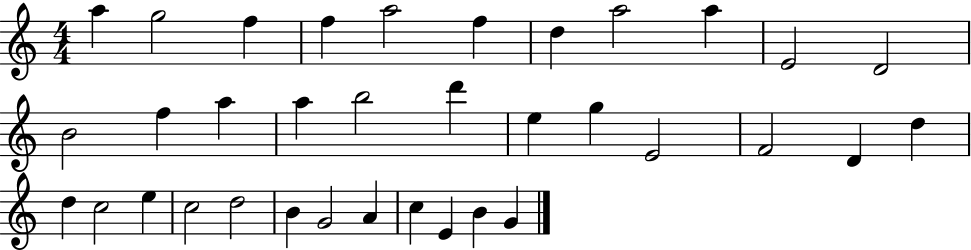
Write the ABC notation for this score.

X:1
T:
M:4/4
L:1/8
K:C
a2 g4 f2 | f2 a4 f2 | d2 a4 a2 | E4 D4 |
B4 f2 a2 | a2 b4 d'2 | e2 g2 E4 | F4 D2 d2 |
d2 c4 e2 | c4 d4 | B2 G4 A2 | c2 E2 B2 G2 |]